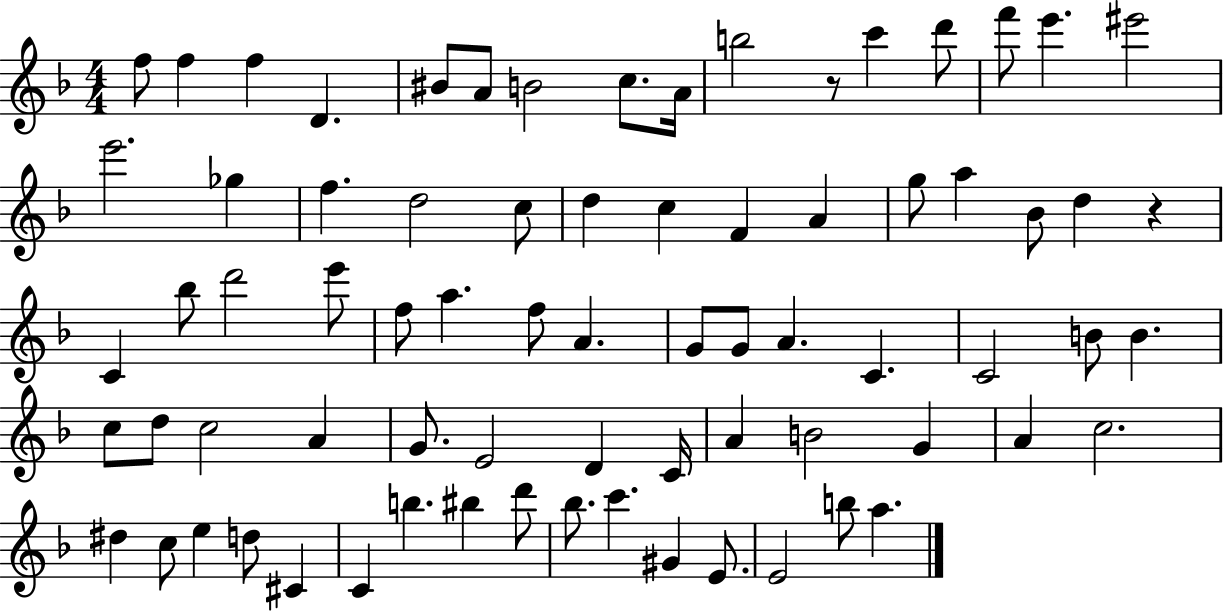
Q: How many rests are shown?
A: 2